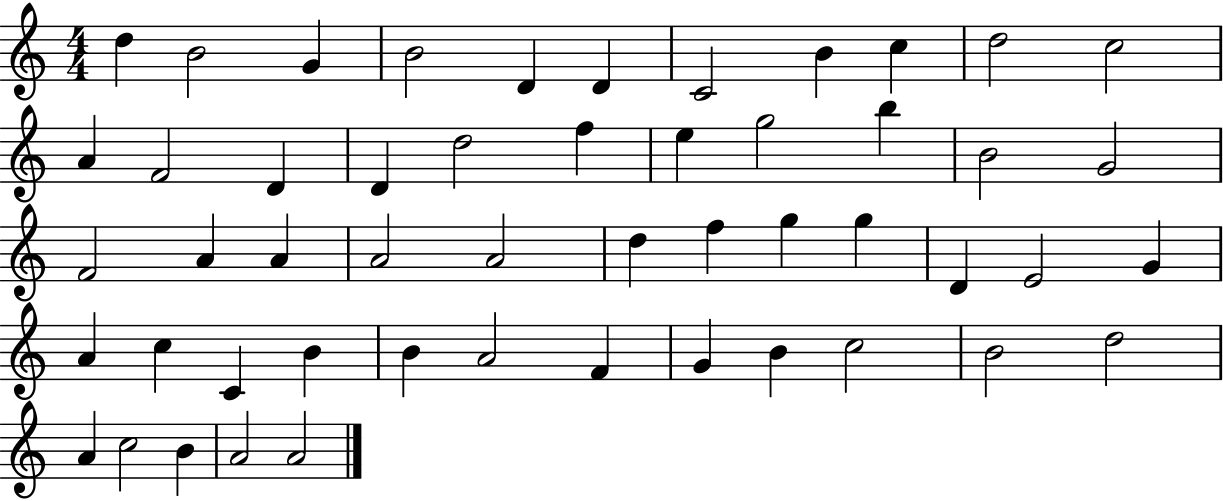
{
  \clef treble
  \numericTimeSignature
  \time 4/4
  \key c \major
  d''4 b'2 g'4 | b'2 d'4 d'4 | c'2 b'4 c''4 | d''2 c''2 | \break a'4 f'2 d'4 | d'4 d''2 f''4 | e''4 g''2 b''4 | b'2 g'2 | \break f'2 a'4 a'4 | a'2 a'2 | d''4 f''4 g''4 g''4 | d'4 e'2 g'4 | \break a'4 c''4 c'4 b'4 | b'4 a'2 f'4 | g'4 b'4 c''2 | b'2 d''2 | \break a'4 c''2 b'4 | a'2 a'2 | \bar "|."
}